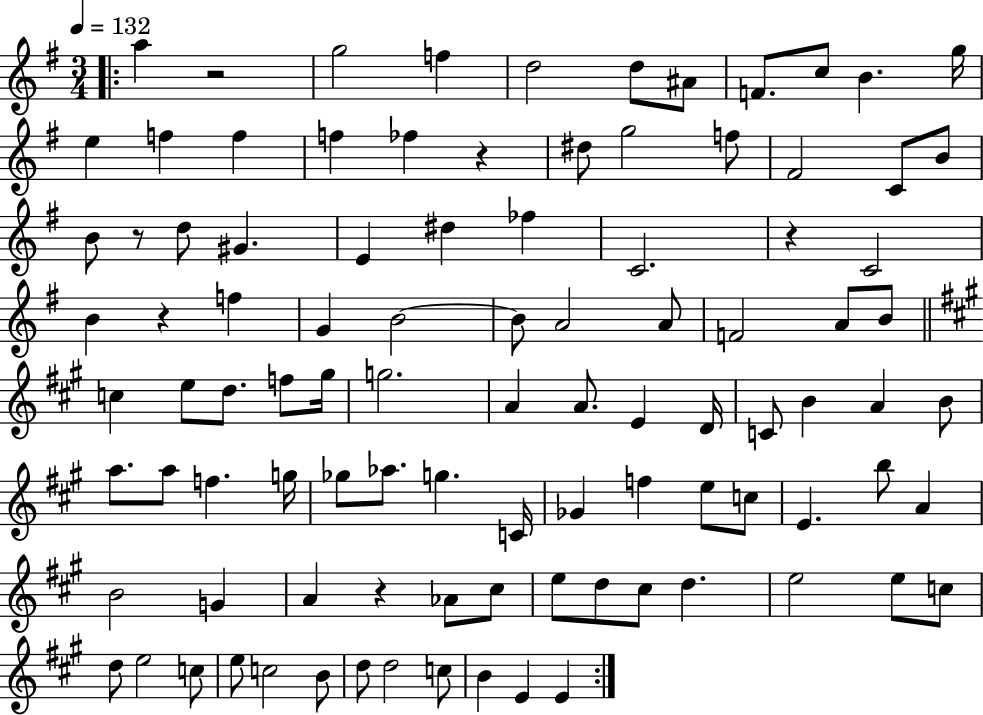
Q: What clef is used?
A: treble